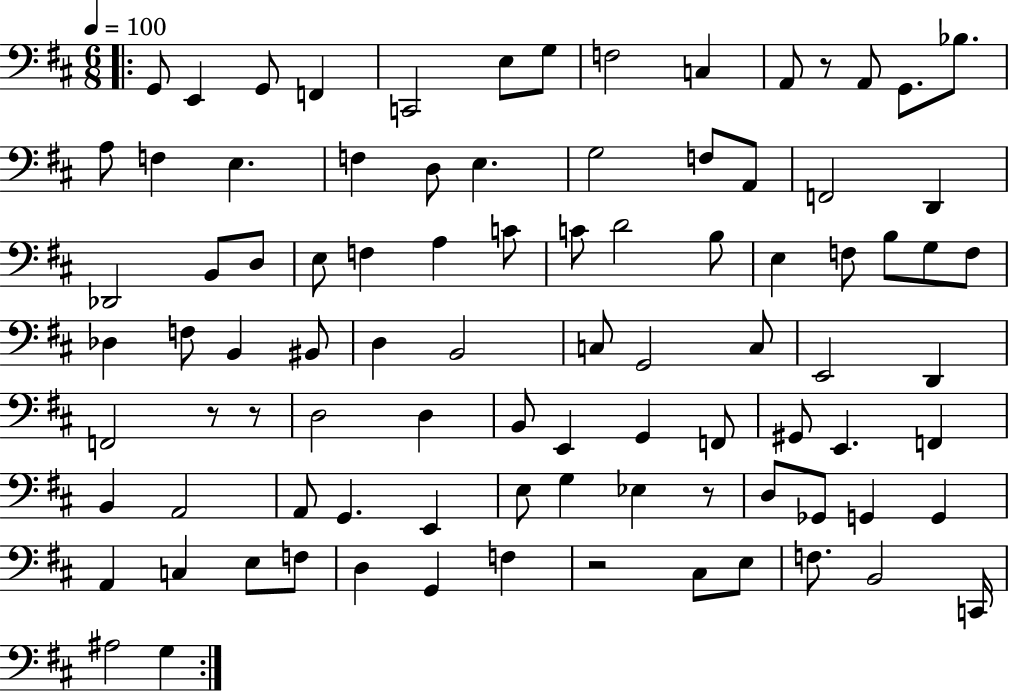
{
  \clef bass
  \numericTimeSignature
  \time 6/8
  \key d \major
  \tempo 4 = 100
  \repeat volta 2 { \bar ".|:" g,8 e,4 g,8 f,4 | c,2 e8 g8 | f2 c4 | a,8 r8 a,8 g,8. bes8. | \break a8 f4 e4. | f4 d8 e4. | g2 f8 a,8 | f,2 d,4 | \break des,2 b,8 d8 | e8 f4 a4 c'8 | c'8 d'2 b8 | e4 f8 b8 g8 f8 | \break des4 f8 b,4 bis,8 | d4 b,2 | c8 g,2 c8 | e,2 d,4 | \break f,2 r8 r8 | d2 d4 | b,8 e,4 g,4 f,8 | gis,8 e,4. f,4 | \break b,4 a,2 | a,8 g,4. e,4 | e8 g4 ees4 r8 | d8 ges,8 g,4 g,4 | \break a,4 c4 e8 f8 | d4 g,4 f4 | r2 cis8 e8 | f8. b,2 c,16 | \break ais2 g4 | }
}